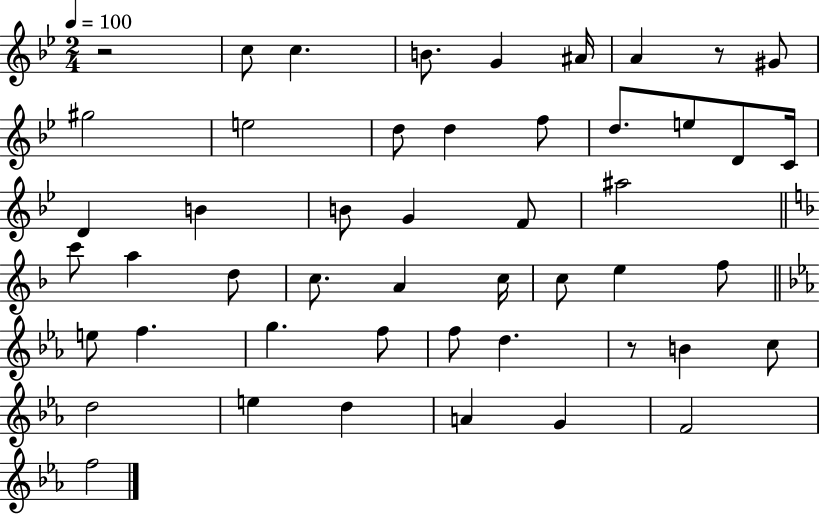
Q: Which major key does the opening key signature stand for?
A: Bb major